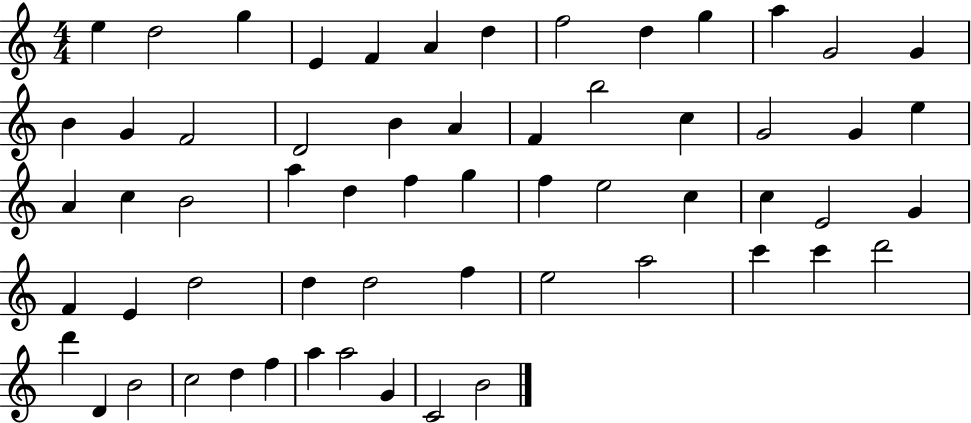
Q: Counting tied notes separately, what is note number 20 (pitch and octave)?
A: F4